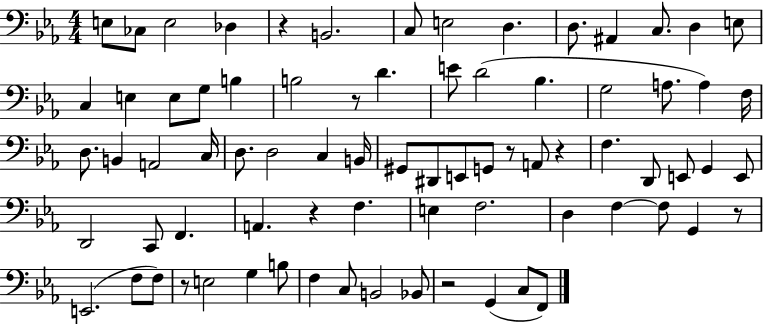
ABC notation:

X:1
T:
M:4/4
L:1/8
K:Eb clef=bass
=E, _C, =E,4 _D,2 | z2 =B,,6 | C, =E,4 D,3 | D,3/2 ^A,,2 C,3/2 D,2 =E, |
C,2 =E,2 =E, G, =B,2 | =B,4 z D3 | =E (D4 B,3 | G,4 =A,3/2 =A,2) F,/2 |
D,3/2 =B,,2 =A,,4 C,/2 | D,3/2 D,4 C,2 =B,,/2 | ^G,, ^D,, =E,, =G,, z =A,, z2 | F,3 D,, =E,, G,,2 =E,, |
D,,4 C,, F,,3 | =A,,3 z2 F,3 | =E,2 F,6 | D,2 F,2- F, G,,2 z |
(=E,,6 F, F,) | z =E,4 G,2 =B, | F,2 C, =B,,4 _B,, | z4 (G,,2 C, F,,) |]